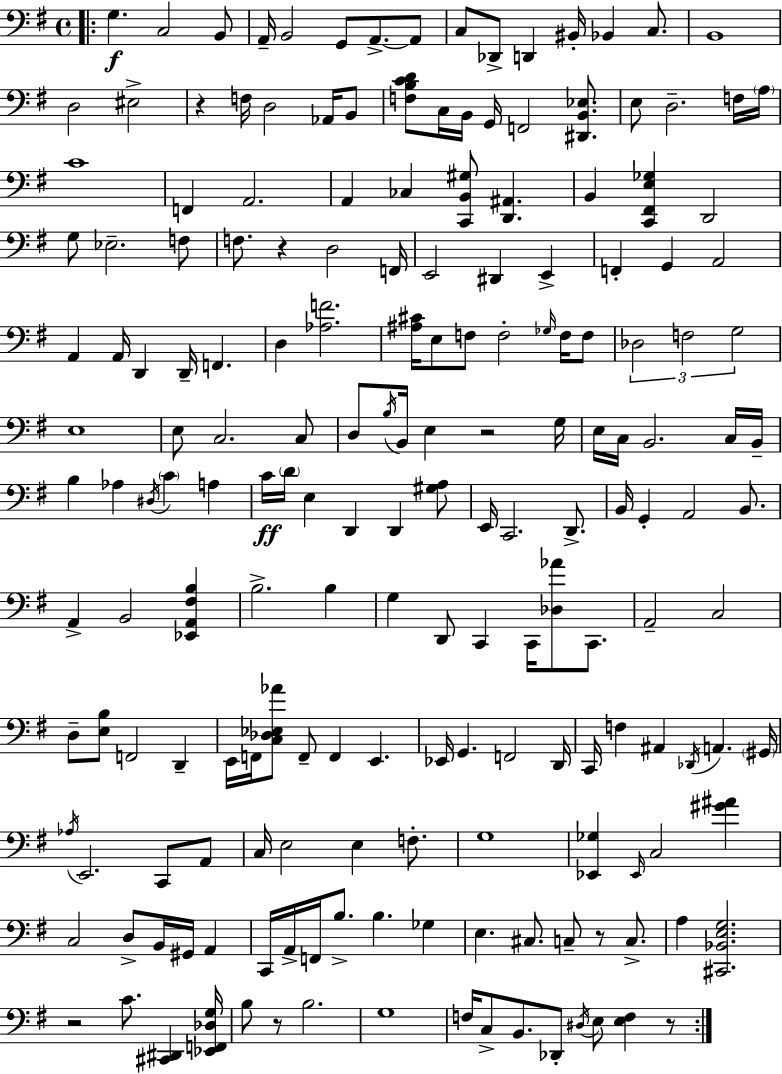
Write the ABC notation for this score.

X:1
T:
M:C
L:1/8
K:G clef=bass
|: !f!G,3 C,4 B,, | !tenuto!A,,/2 B,,4 G,, !accent!A,,3/2- A,, | C, !accent!_D,, =D,,2 .^B,,/2 _B,,2 C,3/2 | B,,8 |
D,4 !accent!^E,4 | z2 =F,/2 D,4 _A,,/2 B,, | [=F,B,CD] C,/2 B,,/2 G,,/2 =F,,4 [^D,,B,,_E,]3/2 | E, !tenuto!D,6 =F,/2 A,/2 |
C8 | =F,,2 A,,6 | A,,2 _C,2 [=C,,B,,^G,] [D,,^A,,]3 | B,,2 [C,,F,,E,_G,]2 D,,4 |
G, !tenuto!_E,6 =F, | =F,3/2 z2 D,4 =F,,/2 | E,,4 ^D,,2 !accent!E,,2 | .=F,,2 G,,2 A,,4 |
A,,2 A,,/2 D,,2 !tenuto!D,,/2 =F,,3 | D,2 [_A,=F]6 | [^A,^C]/2 E, =F, .=F,4 {_G,/2} =F,/2 =F, | (3_D,4 =F,4 G,4 |
E,8 | E, C,6 C, | D, {/B,/2} B,,/2 E,2 z4 G,/2 | E,/2 C,/2 B,,6 C,/2 !tenuto!B,,/2 |
B,2 _A,2 {/^D,/2} C2 =A,2 | !ff!C/2 D/2 E,2 D,,2 D,,2 [^G,A,] | E,,/2 C,,6 !accent!D,,3/2 | B,,/2 .G,,2 A,,4 B,,3/2 |
!accent!A,,2 B,,4 [_E,,A,,F,B,]2 | !accent!B,6 B,2 | G,2 D,, C,,2 C,,/2 [_D,_A] C,,3/2 | !tenuto!A,,4 C,4 |
!tenuto!D, [E,B,] =F,,4 !tenuto!D,,2 | E,,/2 =F,,/2 [C,_D,_E,_A] !tenuto!=F,, =F,,2 =E,,3 | _E,,/2 G,,3 =F,,4 D,,/2 | C,,/2 =F,2 ^A,,2 {/_D,,/2} =A,,3 ^G,,/2 |
{/_A,/2} E,,6 C,, =A,, | C,/2 E,4 E,2 .=F,3/2 | G,8 | [_E,,_G,]2 {_E,,/2} C,4 [^G^A]2 |
C,4 !accent!D, B,,/2 ^G,,/2 A,,2 | C,,/2 !accent!A,,/2 =F,,/2 !accent!B,3/2 B,3 _G,2 | E,3 ^C,3/2 !tenuto!=C, z !accent!=C,3/2 | A,2 [^C,,_B,,E,G,]6 |
z4 C3/2 [^C,,^D,,]2 [_E,,=F,,_D,G,]/2 | B, z B,6 | G,8 | =F,/2 !accent!C, B,,3/2 ._D,, {/^D,/2} E, [E,=F,]2 z :|